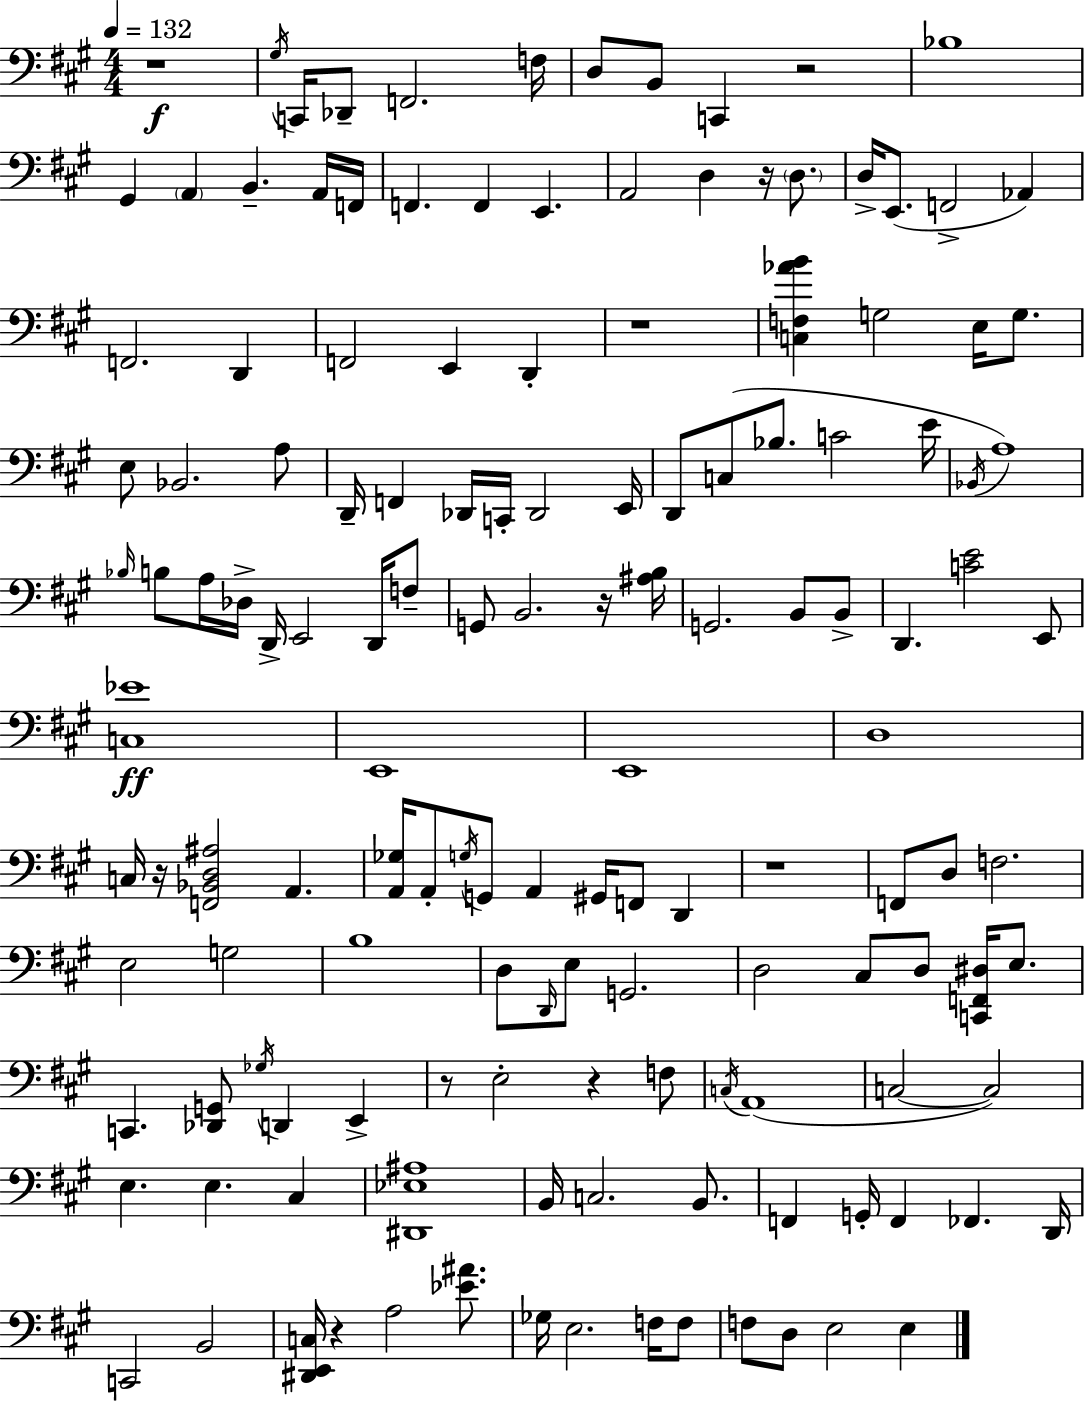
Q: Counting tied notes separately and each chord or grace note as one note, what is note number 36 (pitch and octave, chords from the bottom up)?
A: A3